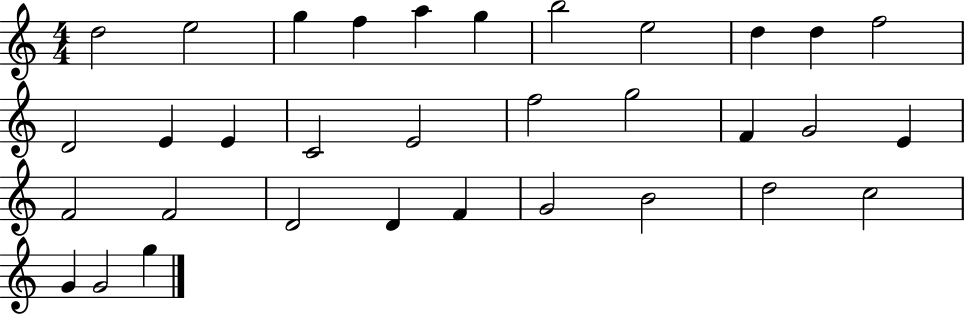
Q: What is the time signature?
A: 4/4